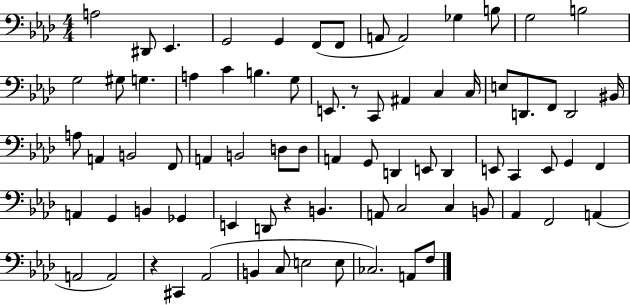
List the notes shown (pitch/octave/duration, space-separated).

A3/h D#2/e Eb2/q. G2/h G2/q F2/e F2/e A2/e A2/h Gb3/q B3/e G3/h B3/h G3/h G#3/e G3/q. A3/q C4/q B3/q. G3/e E2/e. R/e C2/e A#2/q C3/q C3/s E3/e D2/e. F2/e D2/h B#2/s A3/e A2/q B2/h F2/e A2/q B2/h D3/e D3/e A2/q G2/e D2/q E2/e D2/q E2/e C2/q E2/e G2/q F2/q A2/q G2/q B2/q Gb2/q E2/q D2/e R/q B2/q. A2/e C3/h C3/q B2/e Ab2/q F2/h A2/q A2/h A2/h R/q C#2/q Ab2/h B2/q C3/e E3/h E3/e Cb3/h. A2/e F3/e